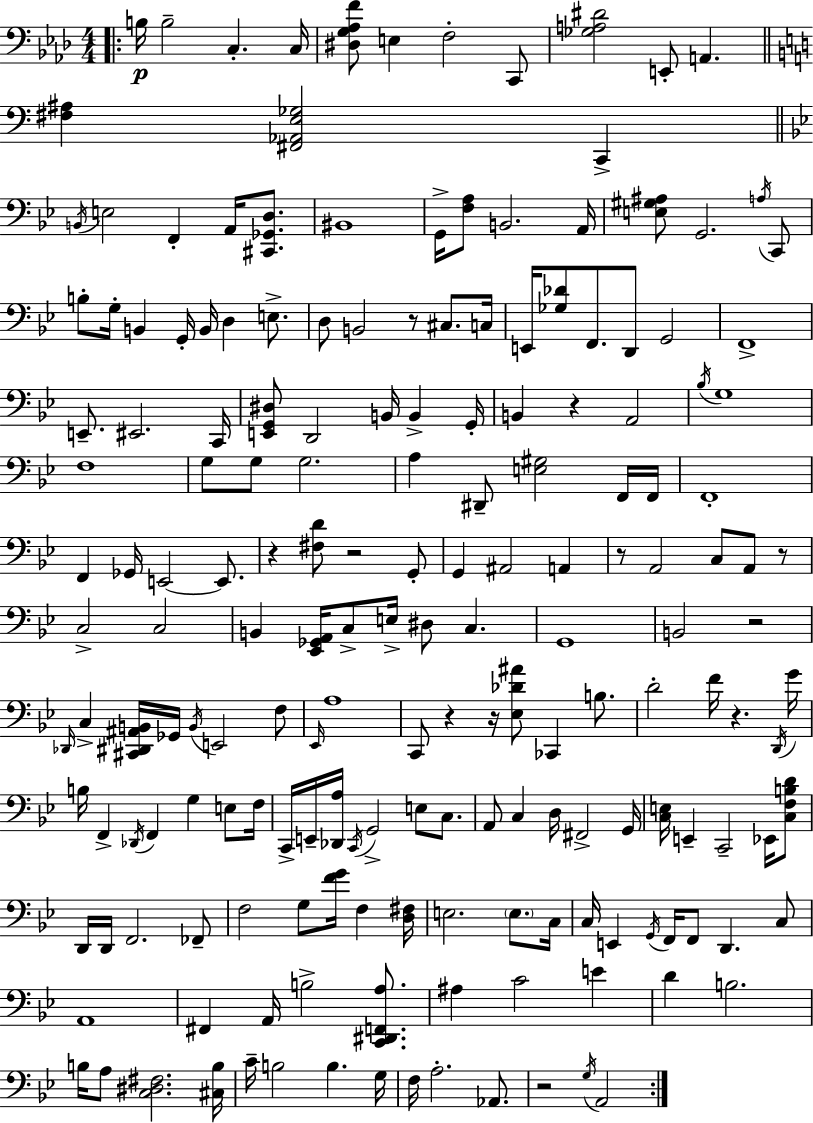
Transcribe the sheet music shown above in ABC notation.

X:1
T:
M:4/4
L:1/8
K:Ab clef=bass
|: !p!=B,/2 !tenuto!=B,4 .C,3 C,/2 | [^D,G,A,F] =E,2 .F,4 C,, | [_G,=A,^D]4 .=E,, =A,,3 ||
K:Am clef=bass
[^F,^A,]2 [^F,,_A,,E,_G,]4 !accent!C,,2 ||
K:Bb clef=bass
{/=B,,/2} =E,4 .F,,2 A,,/2 [^C,,_G,,D,]3/2 | ^B,,8 | !accent!G,,/2 [F,A,] =B,,6 A,,/2 | [=E,^G,^A,] =G,,6 {/=A,/2} C,, |
.=B, .G,/2 =B,,2 .G,,/2 =B,,/2 D,2 !accent!=E,3/2 | D, =B,,4 z ^C,3/2 =C,/2 | =E,,/2 [_G,_D] F,,3/2 =D,, =G,,4 | !accent!F,,8 |
!tenuto!=E,,3/2 ^E,,6 C,,/2 | [=E,,G,,^D,] =D,,4 =B,,/2 !accent!=B,,2 .G,,/2 | =B,,2 z2 A,,4 | {/B,/2} G,8 |
F,8 | G, G, G,6 | A,2 !tenuto!^D,, [=E,^G,]4 F,,/2 F,,/2 | .F,,8 |
F,,2 _G,,/2 =E,,4- =E,,3/2 | z2 [^F,D] z4 .G,, | G,,2 ^A,,4 =A,,2 | z A,,4 C, A,, z |
!accent!C,4 C,4 | =B,,2 [E,,_G,,A,,]/2 !accent!C, !accent!=E,/2 ^D, C,3 | G,,8 | =B,,4 z4 |
{_D,,/2} !accent!C,2 [^C,,^D,,^A,,=B,,]/2 _G,,/2 {/=B,,/2} =E,,4 F, | {E,,/2} A,8 | C,, z2 z/2 [E,_D^A] _C,,2 =B,3/2 | .D4 F/2 z3 {/D,,/2} G/2 |
=B,/2 !accent!F,,2 {/_D,,/2} F,,2 G,2 =E, F,/2 | !accent!C,,/2 !tenuto!=E,,/2 [_D,,A,]/2 {/C,,/2} !accent!G,,4 =E, C,3/2 | A,, C,2 D,/2 !accent!^F,,4 G,,/2 | [C,=E,]/2 !tenuto!=E,,2 !tenuto!C,,4 _E,,/2 [C,F,=B,D] |
D,,/2 D,,/2 F,,6 !tenuto!_F,, | F,4 G, [FG]/2 F,2 [D,^F,]/2 | =E,6 =E,3/2 C,/2 | C,/2 =E,,2 {/G,,/2} F,,/2 F,, D,,3 C, |
A,,8 | ^F,,2 A,,/2 !accent!=B,4 [C,,^D,,=F,,A,]3/2 | ^A,2 C4 =E2 | D2 =B,6 |
=B,/2 A, [C,^D,^F,]6 [^C,=B,]/2 | !tenuto!C/2 =B,4 =B,3 G,/2 | F,/2 .A,6 _A,,3/2 | z4 {/G,/2} A,,4 :|